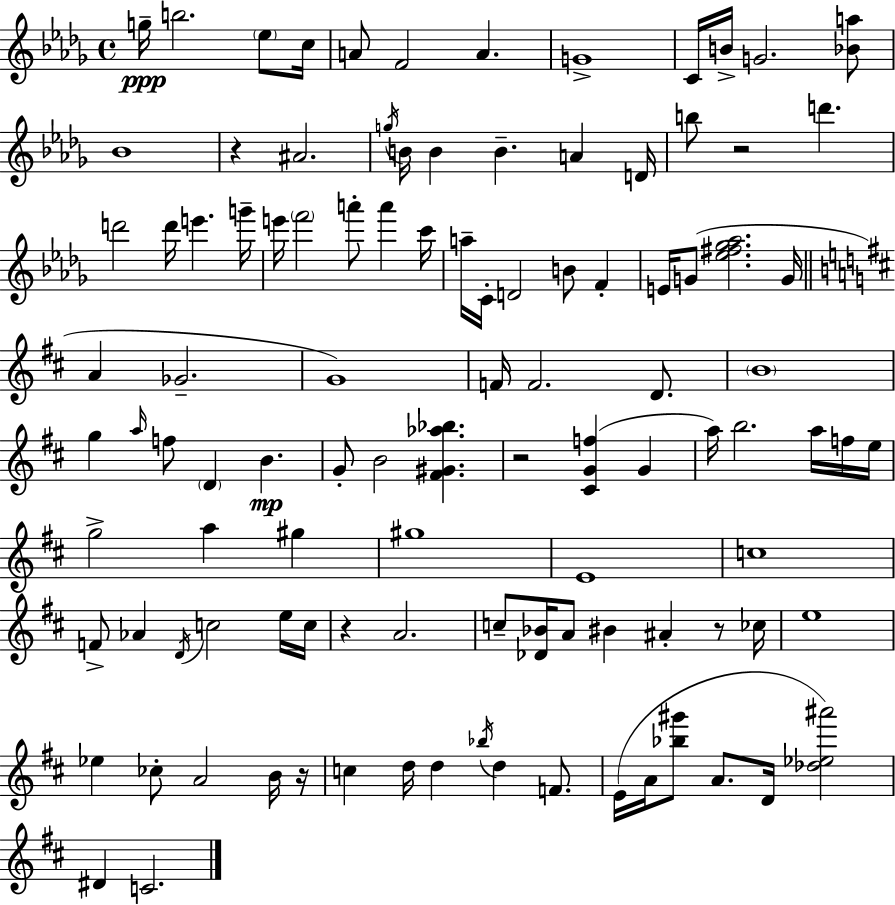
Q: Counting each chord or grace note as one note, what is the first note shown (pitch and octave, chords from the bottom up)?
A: G5